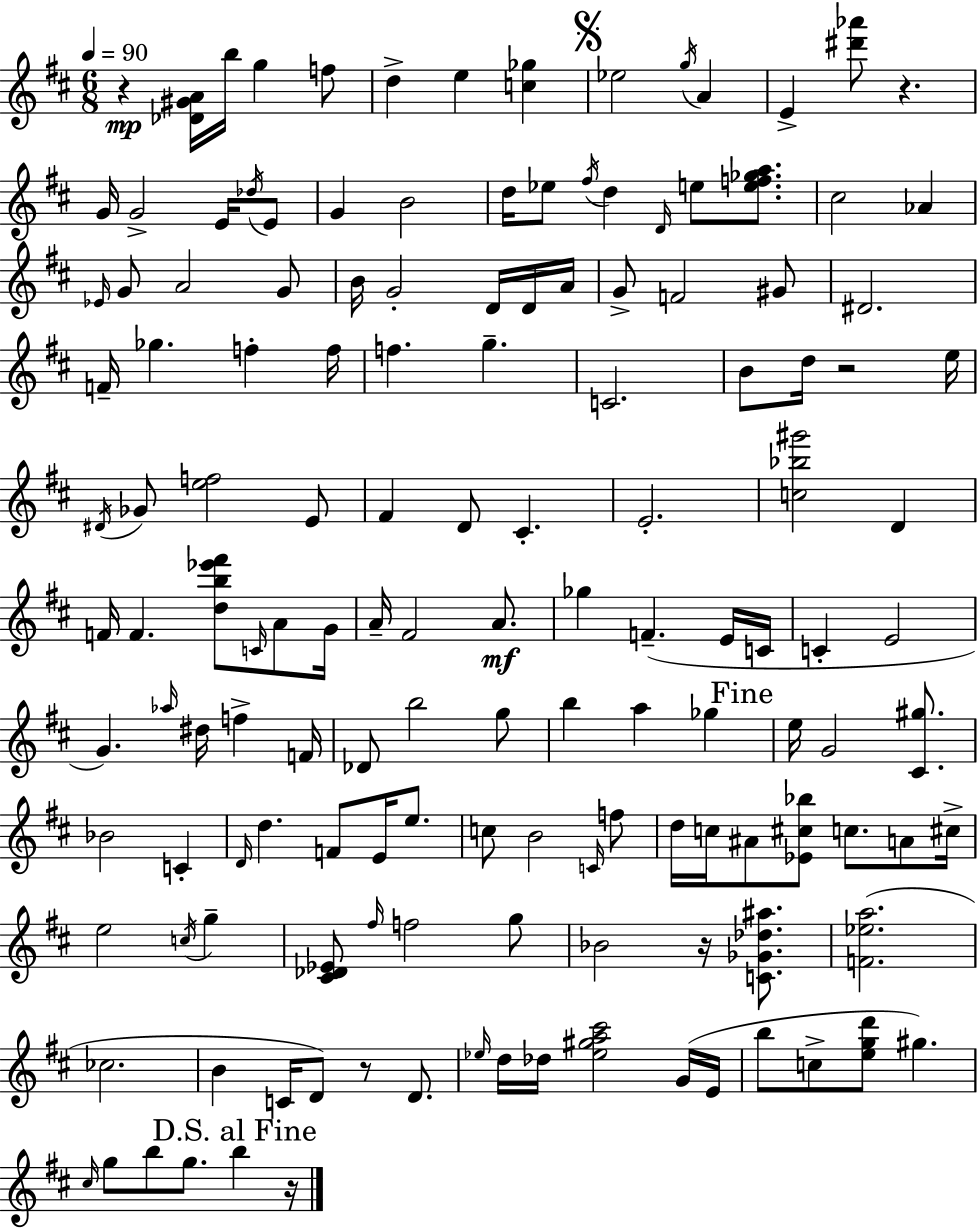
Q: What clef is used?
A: treble